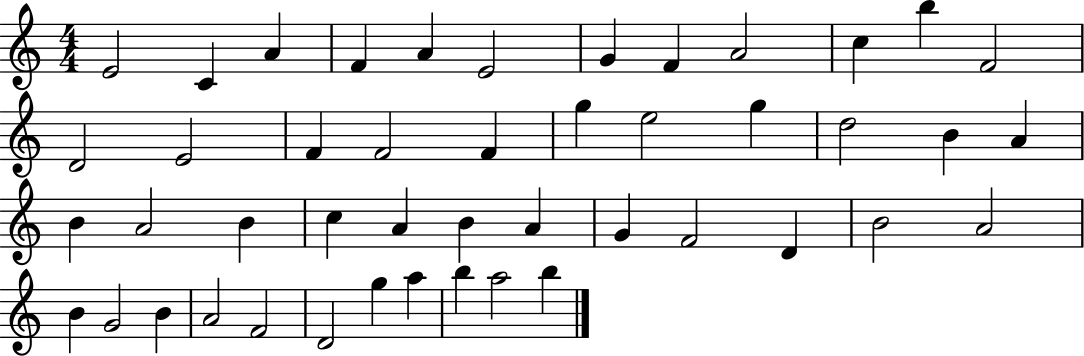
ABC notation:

X:1
T:
M:4/4
L:1/8
K:C
E4 C2 A2 | F2 A2 E4 | G2 F2 A4 | c2 b2 F4 |
D4 E4 | F2 F4 F2 | g2 e4 g2 | d4 B2 A2 |
B2 A4 B2 | c2 A2 B2 A2 | G2 F4 D2 | B4 A4 |
B2 G4 B2 | A4 F4 | D4 g2 a2 | b2 a4 b2 |]